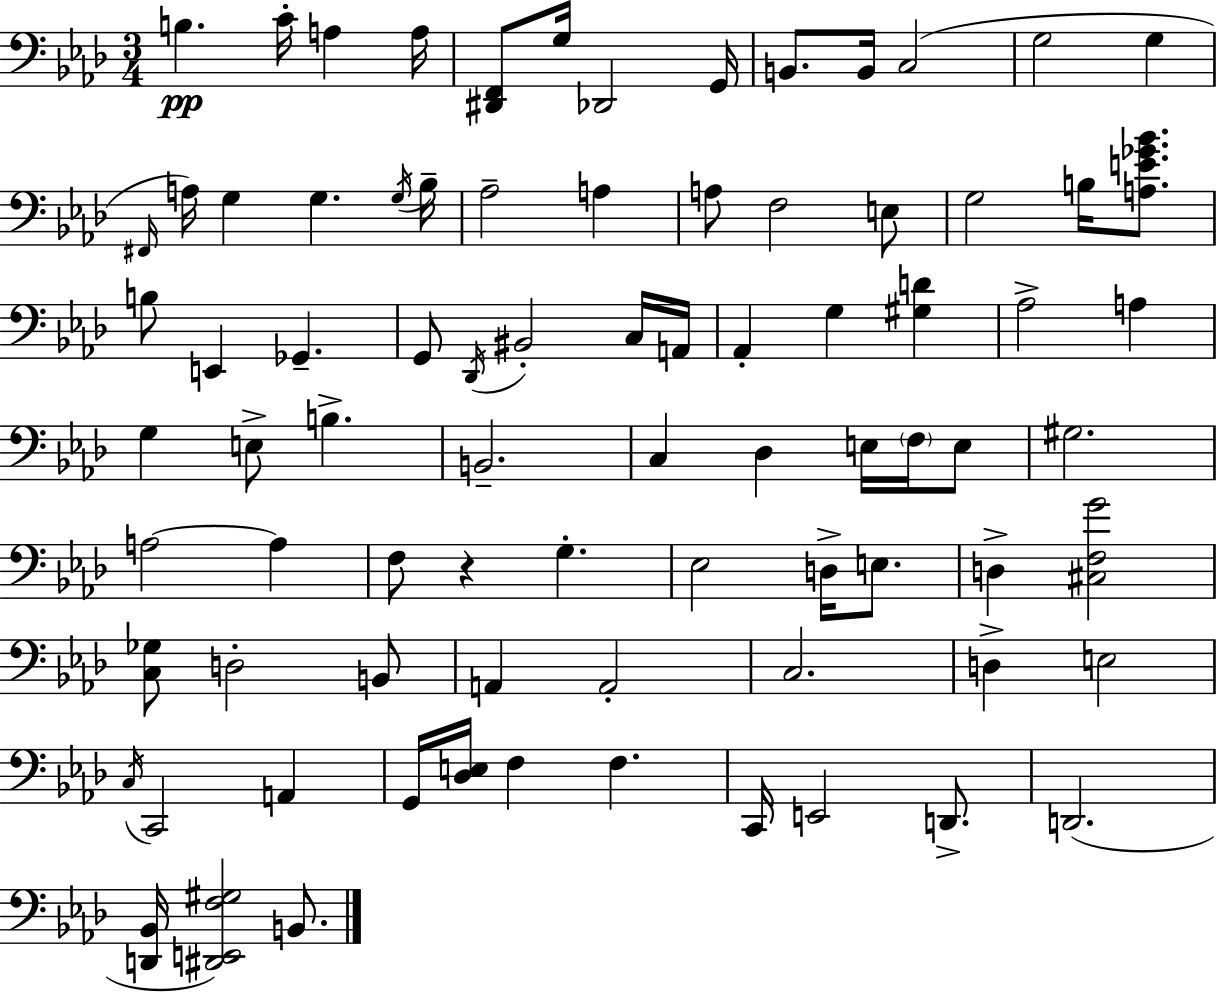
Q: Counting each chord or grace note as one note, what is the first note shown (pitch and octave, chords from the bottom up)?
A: B3